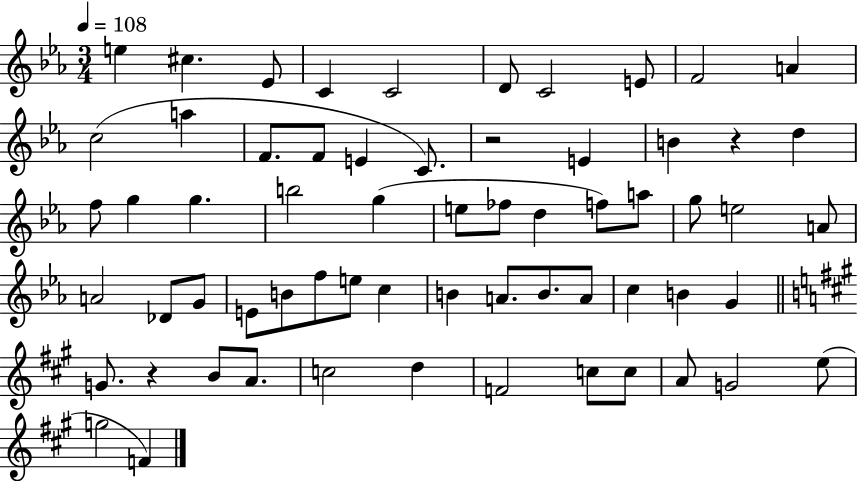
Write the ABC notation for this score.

X:1
T:
M:3/4
L:1/8
Q:1/4=108
K:Eb
=e2 ^c3 _E | C2 C4 | D C4 =E | F4 =A2 |
(c4 =a2 | F3/2 F =E2 C3/2) | z4 =E2 | =B2 z2 d2 |
f g2 g3 | =b4 (g2 | =e _f d2 =f) =a | g =e4 =A |
=A4 _D G | =E =B f =e c2 | =B2 =A3/2 =B3/2 =A | c2 =B2 G2 ||
K:A
=G3/2 z2 B A3/2 | =c4 d2 | =F4 =c =c | A =G4 (e |
=g4 =F2) |]